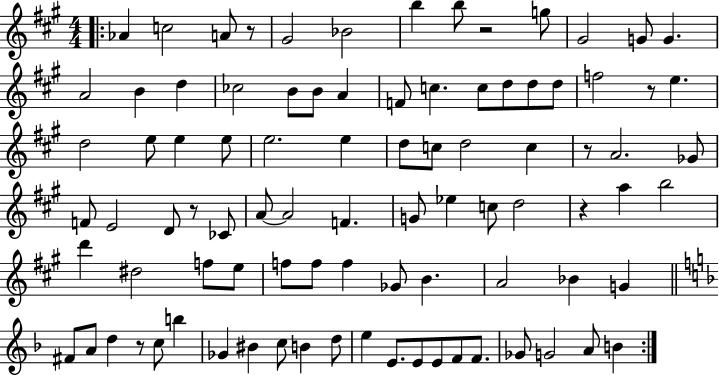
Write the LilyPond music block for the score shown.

{
  \clef treble
  \numericTimeSignature
  \time 4/4
  \key a \major
  \repeat volta 2 { \bar ".|:" aes'4 c''2 a'8 r8 | gis'2 bes'2 | b''4 b''8 r2 g''8 | gis'2 g'8 g'4. | \break a'2 b'4 d''4 | ces''2 b'8 b'8 a'4 | f'8 c''4. c''8 d''8 d''8 d''8 | f''2 r8 e''4. | \break d''2 e''8 e''4 e''8 | e''2. e''4 | d''8 c''8 d''2 c''4 | r8 a'2. ges'8 | \break f'8 e'2 d'8 r8 ces'8 | a'8~ a'2 f'4. | g'8 ees''4 c''8 d''2 | r4 a''4 b''2 | \break d'''4 dis''2 f''8 e''8 | f''8 f''8 f''4 ges'8 b'4. | a'2 bes'4 g'4 | \bar "||" \break \key d \minor fis'8 a'8 d''4 r8 c''8 b''4 | ges'4 bis'4 c''8 b'4 d''8 | e''4 e'8. e'8 e'8 f'8 f'8. | ges'8 g'2 a'8 b'4 | \break }
}